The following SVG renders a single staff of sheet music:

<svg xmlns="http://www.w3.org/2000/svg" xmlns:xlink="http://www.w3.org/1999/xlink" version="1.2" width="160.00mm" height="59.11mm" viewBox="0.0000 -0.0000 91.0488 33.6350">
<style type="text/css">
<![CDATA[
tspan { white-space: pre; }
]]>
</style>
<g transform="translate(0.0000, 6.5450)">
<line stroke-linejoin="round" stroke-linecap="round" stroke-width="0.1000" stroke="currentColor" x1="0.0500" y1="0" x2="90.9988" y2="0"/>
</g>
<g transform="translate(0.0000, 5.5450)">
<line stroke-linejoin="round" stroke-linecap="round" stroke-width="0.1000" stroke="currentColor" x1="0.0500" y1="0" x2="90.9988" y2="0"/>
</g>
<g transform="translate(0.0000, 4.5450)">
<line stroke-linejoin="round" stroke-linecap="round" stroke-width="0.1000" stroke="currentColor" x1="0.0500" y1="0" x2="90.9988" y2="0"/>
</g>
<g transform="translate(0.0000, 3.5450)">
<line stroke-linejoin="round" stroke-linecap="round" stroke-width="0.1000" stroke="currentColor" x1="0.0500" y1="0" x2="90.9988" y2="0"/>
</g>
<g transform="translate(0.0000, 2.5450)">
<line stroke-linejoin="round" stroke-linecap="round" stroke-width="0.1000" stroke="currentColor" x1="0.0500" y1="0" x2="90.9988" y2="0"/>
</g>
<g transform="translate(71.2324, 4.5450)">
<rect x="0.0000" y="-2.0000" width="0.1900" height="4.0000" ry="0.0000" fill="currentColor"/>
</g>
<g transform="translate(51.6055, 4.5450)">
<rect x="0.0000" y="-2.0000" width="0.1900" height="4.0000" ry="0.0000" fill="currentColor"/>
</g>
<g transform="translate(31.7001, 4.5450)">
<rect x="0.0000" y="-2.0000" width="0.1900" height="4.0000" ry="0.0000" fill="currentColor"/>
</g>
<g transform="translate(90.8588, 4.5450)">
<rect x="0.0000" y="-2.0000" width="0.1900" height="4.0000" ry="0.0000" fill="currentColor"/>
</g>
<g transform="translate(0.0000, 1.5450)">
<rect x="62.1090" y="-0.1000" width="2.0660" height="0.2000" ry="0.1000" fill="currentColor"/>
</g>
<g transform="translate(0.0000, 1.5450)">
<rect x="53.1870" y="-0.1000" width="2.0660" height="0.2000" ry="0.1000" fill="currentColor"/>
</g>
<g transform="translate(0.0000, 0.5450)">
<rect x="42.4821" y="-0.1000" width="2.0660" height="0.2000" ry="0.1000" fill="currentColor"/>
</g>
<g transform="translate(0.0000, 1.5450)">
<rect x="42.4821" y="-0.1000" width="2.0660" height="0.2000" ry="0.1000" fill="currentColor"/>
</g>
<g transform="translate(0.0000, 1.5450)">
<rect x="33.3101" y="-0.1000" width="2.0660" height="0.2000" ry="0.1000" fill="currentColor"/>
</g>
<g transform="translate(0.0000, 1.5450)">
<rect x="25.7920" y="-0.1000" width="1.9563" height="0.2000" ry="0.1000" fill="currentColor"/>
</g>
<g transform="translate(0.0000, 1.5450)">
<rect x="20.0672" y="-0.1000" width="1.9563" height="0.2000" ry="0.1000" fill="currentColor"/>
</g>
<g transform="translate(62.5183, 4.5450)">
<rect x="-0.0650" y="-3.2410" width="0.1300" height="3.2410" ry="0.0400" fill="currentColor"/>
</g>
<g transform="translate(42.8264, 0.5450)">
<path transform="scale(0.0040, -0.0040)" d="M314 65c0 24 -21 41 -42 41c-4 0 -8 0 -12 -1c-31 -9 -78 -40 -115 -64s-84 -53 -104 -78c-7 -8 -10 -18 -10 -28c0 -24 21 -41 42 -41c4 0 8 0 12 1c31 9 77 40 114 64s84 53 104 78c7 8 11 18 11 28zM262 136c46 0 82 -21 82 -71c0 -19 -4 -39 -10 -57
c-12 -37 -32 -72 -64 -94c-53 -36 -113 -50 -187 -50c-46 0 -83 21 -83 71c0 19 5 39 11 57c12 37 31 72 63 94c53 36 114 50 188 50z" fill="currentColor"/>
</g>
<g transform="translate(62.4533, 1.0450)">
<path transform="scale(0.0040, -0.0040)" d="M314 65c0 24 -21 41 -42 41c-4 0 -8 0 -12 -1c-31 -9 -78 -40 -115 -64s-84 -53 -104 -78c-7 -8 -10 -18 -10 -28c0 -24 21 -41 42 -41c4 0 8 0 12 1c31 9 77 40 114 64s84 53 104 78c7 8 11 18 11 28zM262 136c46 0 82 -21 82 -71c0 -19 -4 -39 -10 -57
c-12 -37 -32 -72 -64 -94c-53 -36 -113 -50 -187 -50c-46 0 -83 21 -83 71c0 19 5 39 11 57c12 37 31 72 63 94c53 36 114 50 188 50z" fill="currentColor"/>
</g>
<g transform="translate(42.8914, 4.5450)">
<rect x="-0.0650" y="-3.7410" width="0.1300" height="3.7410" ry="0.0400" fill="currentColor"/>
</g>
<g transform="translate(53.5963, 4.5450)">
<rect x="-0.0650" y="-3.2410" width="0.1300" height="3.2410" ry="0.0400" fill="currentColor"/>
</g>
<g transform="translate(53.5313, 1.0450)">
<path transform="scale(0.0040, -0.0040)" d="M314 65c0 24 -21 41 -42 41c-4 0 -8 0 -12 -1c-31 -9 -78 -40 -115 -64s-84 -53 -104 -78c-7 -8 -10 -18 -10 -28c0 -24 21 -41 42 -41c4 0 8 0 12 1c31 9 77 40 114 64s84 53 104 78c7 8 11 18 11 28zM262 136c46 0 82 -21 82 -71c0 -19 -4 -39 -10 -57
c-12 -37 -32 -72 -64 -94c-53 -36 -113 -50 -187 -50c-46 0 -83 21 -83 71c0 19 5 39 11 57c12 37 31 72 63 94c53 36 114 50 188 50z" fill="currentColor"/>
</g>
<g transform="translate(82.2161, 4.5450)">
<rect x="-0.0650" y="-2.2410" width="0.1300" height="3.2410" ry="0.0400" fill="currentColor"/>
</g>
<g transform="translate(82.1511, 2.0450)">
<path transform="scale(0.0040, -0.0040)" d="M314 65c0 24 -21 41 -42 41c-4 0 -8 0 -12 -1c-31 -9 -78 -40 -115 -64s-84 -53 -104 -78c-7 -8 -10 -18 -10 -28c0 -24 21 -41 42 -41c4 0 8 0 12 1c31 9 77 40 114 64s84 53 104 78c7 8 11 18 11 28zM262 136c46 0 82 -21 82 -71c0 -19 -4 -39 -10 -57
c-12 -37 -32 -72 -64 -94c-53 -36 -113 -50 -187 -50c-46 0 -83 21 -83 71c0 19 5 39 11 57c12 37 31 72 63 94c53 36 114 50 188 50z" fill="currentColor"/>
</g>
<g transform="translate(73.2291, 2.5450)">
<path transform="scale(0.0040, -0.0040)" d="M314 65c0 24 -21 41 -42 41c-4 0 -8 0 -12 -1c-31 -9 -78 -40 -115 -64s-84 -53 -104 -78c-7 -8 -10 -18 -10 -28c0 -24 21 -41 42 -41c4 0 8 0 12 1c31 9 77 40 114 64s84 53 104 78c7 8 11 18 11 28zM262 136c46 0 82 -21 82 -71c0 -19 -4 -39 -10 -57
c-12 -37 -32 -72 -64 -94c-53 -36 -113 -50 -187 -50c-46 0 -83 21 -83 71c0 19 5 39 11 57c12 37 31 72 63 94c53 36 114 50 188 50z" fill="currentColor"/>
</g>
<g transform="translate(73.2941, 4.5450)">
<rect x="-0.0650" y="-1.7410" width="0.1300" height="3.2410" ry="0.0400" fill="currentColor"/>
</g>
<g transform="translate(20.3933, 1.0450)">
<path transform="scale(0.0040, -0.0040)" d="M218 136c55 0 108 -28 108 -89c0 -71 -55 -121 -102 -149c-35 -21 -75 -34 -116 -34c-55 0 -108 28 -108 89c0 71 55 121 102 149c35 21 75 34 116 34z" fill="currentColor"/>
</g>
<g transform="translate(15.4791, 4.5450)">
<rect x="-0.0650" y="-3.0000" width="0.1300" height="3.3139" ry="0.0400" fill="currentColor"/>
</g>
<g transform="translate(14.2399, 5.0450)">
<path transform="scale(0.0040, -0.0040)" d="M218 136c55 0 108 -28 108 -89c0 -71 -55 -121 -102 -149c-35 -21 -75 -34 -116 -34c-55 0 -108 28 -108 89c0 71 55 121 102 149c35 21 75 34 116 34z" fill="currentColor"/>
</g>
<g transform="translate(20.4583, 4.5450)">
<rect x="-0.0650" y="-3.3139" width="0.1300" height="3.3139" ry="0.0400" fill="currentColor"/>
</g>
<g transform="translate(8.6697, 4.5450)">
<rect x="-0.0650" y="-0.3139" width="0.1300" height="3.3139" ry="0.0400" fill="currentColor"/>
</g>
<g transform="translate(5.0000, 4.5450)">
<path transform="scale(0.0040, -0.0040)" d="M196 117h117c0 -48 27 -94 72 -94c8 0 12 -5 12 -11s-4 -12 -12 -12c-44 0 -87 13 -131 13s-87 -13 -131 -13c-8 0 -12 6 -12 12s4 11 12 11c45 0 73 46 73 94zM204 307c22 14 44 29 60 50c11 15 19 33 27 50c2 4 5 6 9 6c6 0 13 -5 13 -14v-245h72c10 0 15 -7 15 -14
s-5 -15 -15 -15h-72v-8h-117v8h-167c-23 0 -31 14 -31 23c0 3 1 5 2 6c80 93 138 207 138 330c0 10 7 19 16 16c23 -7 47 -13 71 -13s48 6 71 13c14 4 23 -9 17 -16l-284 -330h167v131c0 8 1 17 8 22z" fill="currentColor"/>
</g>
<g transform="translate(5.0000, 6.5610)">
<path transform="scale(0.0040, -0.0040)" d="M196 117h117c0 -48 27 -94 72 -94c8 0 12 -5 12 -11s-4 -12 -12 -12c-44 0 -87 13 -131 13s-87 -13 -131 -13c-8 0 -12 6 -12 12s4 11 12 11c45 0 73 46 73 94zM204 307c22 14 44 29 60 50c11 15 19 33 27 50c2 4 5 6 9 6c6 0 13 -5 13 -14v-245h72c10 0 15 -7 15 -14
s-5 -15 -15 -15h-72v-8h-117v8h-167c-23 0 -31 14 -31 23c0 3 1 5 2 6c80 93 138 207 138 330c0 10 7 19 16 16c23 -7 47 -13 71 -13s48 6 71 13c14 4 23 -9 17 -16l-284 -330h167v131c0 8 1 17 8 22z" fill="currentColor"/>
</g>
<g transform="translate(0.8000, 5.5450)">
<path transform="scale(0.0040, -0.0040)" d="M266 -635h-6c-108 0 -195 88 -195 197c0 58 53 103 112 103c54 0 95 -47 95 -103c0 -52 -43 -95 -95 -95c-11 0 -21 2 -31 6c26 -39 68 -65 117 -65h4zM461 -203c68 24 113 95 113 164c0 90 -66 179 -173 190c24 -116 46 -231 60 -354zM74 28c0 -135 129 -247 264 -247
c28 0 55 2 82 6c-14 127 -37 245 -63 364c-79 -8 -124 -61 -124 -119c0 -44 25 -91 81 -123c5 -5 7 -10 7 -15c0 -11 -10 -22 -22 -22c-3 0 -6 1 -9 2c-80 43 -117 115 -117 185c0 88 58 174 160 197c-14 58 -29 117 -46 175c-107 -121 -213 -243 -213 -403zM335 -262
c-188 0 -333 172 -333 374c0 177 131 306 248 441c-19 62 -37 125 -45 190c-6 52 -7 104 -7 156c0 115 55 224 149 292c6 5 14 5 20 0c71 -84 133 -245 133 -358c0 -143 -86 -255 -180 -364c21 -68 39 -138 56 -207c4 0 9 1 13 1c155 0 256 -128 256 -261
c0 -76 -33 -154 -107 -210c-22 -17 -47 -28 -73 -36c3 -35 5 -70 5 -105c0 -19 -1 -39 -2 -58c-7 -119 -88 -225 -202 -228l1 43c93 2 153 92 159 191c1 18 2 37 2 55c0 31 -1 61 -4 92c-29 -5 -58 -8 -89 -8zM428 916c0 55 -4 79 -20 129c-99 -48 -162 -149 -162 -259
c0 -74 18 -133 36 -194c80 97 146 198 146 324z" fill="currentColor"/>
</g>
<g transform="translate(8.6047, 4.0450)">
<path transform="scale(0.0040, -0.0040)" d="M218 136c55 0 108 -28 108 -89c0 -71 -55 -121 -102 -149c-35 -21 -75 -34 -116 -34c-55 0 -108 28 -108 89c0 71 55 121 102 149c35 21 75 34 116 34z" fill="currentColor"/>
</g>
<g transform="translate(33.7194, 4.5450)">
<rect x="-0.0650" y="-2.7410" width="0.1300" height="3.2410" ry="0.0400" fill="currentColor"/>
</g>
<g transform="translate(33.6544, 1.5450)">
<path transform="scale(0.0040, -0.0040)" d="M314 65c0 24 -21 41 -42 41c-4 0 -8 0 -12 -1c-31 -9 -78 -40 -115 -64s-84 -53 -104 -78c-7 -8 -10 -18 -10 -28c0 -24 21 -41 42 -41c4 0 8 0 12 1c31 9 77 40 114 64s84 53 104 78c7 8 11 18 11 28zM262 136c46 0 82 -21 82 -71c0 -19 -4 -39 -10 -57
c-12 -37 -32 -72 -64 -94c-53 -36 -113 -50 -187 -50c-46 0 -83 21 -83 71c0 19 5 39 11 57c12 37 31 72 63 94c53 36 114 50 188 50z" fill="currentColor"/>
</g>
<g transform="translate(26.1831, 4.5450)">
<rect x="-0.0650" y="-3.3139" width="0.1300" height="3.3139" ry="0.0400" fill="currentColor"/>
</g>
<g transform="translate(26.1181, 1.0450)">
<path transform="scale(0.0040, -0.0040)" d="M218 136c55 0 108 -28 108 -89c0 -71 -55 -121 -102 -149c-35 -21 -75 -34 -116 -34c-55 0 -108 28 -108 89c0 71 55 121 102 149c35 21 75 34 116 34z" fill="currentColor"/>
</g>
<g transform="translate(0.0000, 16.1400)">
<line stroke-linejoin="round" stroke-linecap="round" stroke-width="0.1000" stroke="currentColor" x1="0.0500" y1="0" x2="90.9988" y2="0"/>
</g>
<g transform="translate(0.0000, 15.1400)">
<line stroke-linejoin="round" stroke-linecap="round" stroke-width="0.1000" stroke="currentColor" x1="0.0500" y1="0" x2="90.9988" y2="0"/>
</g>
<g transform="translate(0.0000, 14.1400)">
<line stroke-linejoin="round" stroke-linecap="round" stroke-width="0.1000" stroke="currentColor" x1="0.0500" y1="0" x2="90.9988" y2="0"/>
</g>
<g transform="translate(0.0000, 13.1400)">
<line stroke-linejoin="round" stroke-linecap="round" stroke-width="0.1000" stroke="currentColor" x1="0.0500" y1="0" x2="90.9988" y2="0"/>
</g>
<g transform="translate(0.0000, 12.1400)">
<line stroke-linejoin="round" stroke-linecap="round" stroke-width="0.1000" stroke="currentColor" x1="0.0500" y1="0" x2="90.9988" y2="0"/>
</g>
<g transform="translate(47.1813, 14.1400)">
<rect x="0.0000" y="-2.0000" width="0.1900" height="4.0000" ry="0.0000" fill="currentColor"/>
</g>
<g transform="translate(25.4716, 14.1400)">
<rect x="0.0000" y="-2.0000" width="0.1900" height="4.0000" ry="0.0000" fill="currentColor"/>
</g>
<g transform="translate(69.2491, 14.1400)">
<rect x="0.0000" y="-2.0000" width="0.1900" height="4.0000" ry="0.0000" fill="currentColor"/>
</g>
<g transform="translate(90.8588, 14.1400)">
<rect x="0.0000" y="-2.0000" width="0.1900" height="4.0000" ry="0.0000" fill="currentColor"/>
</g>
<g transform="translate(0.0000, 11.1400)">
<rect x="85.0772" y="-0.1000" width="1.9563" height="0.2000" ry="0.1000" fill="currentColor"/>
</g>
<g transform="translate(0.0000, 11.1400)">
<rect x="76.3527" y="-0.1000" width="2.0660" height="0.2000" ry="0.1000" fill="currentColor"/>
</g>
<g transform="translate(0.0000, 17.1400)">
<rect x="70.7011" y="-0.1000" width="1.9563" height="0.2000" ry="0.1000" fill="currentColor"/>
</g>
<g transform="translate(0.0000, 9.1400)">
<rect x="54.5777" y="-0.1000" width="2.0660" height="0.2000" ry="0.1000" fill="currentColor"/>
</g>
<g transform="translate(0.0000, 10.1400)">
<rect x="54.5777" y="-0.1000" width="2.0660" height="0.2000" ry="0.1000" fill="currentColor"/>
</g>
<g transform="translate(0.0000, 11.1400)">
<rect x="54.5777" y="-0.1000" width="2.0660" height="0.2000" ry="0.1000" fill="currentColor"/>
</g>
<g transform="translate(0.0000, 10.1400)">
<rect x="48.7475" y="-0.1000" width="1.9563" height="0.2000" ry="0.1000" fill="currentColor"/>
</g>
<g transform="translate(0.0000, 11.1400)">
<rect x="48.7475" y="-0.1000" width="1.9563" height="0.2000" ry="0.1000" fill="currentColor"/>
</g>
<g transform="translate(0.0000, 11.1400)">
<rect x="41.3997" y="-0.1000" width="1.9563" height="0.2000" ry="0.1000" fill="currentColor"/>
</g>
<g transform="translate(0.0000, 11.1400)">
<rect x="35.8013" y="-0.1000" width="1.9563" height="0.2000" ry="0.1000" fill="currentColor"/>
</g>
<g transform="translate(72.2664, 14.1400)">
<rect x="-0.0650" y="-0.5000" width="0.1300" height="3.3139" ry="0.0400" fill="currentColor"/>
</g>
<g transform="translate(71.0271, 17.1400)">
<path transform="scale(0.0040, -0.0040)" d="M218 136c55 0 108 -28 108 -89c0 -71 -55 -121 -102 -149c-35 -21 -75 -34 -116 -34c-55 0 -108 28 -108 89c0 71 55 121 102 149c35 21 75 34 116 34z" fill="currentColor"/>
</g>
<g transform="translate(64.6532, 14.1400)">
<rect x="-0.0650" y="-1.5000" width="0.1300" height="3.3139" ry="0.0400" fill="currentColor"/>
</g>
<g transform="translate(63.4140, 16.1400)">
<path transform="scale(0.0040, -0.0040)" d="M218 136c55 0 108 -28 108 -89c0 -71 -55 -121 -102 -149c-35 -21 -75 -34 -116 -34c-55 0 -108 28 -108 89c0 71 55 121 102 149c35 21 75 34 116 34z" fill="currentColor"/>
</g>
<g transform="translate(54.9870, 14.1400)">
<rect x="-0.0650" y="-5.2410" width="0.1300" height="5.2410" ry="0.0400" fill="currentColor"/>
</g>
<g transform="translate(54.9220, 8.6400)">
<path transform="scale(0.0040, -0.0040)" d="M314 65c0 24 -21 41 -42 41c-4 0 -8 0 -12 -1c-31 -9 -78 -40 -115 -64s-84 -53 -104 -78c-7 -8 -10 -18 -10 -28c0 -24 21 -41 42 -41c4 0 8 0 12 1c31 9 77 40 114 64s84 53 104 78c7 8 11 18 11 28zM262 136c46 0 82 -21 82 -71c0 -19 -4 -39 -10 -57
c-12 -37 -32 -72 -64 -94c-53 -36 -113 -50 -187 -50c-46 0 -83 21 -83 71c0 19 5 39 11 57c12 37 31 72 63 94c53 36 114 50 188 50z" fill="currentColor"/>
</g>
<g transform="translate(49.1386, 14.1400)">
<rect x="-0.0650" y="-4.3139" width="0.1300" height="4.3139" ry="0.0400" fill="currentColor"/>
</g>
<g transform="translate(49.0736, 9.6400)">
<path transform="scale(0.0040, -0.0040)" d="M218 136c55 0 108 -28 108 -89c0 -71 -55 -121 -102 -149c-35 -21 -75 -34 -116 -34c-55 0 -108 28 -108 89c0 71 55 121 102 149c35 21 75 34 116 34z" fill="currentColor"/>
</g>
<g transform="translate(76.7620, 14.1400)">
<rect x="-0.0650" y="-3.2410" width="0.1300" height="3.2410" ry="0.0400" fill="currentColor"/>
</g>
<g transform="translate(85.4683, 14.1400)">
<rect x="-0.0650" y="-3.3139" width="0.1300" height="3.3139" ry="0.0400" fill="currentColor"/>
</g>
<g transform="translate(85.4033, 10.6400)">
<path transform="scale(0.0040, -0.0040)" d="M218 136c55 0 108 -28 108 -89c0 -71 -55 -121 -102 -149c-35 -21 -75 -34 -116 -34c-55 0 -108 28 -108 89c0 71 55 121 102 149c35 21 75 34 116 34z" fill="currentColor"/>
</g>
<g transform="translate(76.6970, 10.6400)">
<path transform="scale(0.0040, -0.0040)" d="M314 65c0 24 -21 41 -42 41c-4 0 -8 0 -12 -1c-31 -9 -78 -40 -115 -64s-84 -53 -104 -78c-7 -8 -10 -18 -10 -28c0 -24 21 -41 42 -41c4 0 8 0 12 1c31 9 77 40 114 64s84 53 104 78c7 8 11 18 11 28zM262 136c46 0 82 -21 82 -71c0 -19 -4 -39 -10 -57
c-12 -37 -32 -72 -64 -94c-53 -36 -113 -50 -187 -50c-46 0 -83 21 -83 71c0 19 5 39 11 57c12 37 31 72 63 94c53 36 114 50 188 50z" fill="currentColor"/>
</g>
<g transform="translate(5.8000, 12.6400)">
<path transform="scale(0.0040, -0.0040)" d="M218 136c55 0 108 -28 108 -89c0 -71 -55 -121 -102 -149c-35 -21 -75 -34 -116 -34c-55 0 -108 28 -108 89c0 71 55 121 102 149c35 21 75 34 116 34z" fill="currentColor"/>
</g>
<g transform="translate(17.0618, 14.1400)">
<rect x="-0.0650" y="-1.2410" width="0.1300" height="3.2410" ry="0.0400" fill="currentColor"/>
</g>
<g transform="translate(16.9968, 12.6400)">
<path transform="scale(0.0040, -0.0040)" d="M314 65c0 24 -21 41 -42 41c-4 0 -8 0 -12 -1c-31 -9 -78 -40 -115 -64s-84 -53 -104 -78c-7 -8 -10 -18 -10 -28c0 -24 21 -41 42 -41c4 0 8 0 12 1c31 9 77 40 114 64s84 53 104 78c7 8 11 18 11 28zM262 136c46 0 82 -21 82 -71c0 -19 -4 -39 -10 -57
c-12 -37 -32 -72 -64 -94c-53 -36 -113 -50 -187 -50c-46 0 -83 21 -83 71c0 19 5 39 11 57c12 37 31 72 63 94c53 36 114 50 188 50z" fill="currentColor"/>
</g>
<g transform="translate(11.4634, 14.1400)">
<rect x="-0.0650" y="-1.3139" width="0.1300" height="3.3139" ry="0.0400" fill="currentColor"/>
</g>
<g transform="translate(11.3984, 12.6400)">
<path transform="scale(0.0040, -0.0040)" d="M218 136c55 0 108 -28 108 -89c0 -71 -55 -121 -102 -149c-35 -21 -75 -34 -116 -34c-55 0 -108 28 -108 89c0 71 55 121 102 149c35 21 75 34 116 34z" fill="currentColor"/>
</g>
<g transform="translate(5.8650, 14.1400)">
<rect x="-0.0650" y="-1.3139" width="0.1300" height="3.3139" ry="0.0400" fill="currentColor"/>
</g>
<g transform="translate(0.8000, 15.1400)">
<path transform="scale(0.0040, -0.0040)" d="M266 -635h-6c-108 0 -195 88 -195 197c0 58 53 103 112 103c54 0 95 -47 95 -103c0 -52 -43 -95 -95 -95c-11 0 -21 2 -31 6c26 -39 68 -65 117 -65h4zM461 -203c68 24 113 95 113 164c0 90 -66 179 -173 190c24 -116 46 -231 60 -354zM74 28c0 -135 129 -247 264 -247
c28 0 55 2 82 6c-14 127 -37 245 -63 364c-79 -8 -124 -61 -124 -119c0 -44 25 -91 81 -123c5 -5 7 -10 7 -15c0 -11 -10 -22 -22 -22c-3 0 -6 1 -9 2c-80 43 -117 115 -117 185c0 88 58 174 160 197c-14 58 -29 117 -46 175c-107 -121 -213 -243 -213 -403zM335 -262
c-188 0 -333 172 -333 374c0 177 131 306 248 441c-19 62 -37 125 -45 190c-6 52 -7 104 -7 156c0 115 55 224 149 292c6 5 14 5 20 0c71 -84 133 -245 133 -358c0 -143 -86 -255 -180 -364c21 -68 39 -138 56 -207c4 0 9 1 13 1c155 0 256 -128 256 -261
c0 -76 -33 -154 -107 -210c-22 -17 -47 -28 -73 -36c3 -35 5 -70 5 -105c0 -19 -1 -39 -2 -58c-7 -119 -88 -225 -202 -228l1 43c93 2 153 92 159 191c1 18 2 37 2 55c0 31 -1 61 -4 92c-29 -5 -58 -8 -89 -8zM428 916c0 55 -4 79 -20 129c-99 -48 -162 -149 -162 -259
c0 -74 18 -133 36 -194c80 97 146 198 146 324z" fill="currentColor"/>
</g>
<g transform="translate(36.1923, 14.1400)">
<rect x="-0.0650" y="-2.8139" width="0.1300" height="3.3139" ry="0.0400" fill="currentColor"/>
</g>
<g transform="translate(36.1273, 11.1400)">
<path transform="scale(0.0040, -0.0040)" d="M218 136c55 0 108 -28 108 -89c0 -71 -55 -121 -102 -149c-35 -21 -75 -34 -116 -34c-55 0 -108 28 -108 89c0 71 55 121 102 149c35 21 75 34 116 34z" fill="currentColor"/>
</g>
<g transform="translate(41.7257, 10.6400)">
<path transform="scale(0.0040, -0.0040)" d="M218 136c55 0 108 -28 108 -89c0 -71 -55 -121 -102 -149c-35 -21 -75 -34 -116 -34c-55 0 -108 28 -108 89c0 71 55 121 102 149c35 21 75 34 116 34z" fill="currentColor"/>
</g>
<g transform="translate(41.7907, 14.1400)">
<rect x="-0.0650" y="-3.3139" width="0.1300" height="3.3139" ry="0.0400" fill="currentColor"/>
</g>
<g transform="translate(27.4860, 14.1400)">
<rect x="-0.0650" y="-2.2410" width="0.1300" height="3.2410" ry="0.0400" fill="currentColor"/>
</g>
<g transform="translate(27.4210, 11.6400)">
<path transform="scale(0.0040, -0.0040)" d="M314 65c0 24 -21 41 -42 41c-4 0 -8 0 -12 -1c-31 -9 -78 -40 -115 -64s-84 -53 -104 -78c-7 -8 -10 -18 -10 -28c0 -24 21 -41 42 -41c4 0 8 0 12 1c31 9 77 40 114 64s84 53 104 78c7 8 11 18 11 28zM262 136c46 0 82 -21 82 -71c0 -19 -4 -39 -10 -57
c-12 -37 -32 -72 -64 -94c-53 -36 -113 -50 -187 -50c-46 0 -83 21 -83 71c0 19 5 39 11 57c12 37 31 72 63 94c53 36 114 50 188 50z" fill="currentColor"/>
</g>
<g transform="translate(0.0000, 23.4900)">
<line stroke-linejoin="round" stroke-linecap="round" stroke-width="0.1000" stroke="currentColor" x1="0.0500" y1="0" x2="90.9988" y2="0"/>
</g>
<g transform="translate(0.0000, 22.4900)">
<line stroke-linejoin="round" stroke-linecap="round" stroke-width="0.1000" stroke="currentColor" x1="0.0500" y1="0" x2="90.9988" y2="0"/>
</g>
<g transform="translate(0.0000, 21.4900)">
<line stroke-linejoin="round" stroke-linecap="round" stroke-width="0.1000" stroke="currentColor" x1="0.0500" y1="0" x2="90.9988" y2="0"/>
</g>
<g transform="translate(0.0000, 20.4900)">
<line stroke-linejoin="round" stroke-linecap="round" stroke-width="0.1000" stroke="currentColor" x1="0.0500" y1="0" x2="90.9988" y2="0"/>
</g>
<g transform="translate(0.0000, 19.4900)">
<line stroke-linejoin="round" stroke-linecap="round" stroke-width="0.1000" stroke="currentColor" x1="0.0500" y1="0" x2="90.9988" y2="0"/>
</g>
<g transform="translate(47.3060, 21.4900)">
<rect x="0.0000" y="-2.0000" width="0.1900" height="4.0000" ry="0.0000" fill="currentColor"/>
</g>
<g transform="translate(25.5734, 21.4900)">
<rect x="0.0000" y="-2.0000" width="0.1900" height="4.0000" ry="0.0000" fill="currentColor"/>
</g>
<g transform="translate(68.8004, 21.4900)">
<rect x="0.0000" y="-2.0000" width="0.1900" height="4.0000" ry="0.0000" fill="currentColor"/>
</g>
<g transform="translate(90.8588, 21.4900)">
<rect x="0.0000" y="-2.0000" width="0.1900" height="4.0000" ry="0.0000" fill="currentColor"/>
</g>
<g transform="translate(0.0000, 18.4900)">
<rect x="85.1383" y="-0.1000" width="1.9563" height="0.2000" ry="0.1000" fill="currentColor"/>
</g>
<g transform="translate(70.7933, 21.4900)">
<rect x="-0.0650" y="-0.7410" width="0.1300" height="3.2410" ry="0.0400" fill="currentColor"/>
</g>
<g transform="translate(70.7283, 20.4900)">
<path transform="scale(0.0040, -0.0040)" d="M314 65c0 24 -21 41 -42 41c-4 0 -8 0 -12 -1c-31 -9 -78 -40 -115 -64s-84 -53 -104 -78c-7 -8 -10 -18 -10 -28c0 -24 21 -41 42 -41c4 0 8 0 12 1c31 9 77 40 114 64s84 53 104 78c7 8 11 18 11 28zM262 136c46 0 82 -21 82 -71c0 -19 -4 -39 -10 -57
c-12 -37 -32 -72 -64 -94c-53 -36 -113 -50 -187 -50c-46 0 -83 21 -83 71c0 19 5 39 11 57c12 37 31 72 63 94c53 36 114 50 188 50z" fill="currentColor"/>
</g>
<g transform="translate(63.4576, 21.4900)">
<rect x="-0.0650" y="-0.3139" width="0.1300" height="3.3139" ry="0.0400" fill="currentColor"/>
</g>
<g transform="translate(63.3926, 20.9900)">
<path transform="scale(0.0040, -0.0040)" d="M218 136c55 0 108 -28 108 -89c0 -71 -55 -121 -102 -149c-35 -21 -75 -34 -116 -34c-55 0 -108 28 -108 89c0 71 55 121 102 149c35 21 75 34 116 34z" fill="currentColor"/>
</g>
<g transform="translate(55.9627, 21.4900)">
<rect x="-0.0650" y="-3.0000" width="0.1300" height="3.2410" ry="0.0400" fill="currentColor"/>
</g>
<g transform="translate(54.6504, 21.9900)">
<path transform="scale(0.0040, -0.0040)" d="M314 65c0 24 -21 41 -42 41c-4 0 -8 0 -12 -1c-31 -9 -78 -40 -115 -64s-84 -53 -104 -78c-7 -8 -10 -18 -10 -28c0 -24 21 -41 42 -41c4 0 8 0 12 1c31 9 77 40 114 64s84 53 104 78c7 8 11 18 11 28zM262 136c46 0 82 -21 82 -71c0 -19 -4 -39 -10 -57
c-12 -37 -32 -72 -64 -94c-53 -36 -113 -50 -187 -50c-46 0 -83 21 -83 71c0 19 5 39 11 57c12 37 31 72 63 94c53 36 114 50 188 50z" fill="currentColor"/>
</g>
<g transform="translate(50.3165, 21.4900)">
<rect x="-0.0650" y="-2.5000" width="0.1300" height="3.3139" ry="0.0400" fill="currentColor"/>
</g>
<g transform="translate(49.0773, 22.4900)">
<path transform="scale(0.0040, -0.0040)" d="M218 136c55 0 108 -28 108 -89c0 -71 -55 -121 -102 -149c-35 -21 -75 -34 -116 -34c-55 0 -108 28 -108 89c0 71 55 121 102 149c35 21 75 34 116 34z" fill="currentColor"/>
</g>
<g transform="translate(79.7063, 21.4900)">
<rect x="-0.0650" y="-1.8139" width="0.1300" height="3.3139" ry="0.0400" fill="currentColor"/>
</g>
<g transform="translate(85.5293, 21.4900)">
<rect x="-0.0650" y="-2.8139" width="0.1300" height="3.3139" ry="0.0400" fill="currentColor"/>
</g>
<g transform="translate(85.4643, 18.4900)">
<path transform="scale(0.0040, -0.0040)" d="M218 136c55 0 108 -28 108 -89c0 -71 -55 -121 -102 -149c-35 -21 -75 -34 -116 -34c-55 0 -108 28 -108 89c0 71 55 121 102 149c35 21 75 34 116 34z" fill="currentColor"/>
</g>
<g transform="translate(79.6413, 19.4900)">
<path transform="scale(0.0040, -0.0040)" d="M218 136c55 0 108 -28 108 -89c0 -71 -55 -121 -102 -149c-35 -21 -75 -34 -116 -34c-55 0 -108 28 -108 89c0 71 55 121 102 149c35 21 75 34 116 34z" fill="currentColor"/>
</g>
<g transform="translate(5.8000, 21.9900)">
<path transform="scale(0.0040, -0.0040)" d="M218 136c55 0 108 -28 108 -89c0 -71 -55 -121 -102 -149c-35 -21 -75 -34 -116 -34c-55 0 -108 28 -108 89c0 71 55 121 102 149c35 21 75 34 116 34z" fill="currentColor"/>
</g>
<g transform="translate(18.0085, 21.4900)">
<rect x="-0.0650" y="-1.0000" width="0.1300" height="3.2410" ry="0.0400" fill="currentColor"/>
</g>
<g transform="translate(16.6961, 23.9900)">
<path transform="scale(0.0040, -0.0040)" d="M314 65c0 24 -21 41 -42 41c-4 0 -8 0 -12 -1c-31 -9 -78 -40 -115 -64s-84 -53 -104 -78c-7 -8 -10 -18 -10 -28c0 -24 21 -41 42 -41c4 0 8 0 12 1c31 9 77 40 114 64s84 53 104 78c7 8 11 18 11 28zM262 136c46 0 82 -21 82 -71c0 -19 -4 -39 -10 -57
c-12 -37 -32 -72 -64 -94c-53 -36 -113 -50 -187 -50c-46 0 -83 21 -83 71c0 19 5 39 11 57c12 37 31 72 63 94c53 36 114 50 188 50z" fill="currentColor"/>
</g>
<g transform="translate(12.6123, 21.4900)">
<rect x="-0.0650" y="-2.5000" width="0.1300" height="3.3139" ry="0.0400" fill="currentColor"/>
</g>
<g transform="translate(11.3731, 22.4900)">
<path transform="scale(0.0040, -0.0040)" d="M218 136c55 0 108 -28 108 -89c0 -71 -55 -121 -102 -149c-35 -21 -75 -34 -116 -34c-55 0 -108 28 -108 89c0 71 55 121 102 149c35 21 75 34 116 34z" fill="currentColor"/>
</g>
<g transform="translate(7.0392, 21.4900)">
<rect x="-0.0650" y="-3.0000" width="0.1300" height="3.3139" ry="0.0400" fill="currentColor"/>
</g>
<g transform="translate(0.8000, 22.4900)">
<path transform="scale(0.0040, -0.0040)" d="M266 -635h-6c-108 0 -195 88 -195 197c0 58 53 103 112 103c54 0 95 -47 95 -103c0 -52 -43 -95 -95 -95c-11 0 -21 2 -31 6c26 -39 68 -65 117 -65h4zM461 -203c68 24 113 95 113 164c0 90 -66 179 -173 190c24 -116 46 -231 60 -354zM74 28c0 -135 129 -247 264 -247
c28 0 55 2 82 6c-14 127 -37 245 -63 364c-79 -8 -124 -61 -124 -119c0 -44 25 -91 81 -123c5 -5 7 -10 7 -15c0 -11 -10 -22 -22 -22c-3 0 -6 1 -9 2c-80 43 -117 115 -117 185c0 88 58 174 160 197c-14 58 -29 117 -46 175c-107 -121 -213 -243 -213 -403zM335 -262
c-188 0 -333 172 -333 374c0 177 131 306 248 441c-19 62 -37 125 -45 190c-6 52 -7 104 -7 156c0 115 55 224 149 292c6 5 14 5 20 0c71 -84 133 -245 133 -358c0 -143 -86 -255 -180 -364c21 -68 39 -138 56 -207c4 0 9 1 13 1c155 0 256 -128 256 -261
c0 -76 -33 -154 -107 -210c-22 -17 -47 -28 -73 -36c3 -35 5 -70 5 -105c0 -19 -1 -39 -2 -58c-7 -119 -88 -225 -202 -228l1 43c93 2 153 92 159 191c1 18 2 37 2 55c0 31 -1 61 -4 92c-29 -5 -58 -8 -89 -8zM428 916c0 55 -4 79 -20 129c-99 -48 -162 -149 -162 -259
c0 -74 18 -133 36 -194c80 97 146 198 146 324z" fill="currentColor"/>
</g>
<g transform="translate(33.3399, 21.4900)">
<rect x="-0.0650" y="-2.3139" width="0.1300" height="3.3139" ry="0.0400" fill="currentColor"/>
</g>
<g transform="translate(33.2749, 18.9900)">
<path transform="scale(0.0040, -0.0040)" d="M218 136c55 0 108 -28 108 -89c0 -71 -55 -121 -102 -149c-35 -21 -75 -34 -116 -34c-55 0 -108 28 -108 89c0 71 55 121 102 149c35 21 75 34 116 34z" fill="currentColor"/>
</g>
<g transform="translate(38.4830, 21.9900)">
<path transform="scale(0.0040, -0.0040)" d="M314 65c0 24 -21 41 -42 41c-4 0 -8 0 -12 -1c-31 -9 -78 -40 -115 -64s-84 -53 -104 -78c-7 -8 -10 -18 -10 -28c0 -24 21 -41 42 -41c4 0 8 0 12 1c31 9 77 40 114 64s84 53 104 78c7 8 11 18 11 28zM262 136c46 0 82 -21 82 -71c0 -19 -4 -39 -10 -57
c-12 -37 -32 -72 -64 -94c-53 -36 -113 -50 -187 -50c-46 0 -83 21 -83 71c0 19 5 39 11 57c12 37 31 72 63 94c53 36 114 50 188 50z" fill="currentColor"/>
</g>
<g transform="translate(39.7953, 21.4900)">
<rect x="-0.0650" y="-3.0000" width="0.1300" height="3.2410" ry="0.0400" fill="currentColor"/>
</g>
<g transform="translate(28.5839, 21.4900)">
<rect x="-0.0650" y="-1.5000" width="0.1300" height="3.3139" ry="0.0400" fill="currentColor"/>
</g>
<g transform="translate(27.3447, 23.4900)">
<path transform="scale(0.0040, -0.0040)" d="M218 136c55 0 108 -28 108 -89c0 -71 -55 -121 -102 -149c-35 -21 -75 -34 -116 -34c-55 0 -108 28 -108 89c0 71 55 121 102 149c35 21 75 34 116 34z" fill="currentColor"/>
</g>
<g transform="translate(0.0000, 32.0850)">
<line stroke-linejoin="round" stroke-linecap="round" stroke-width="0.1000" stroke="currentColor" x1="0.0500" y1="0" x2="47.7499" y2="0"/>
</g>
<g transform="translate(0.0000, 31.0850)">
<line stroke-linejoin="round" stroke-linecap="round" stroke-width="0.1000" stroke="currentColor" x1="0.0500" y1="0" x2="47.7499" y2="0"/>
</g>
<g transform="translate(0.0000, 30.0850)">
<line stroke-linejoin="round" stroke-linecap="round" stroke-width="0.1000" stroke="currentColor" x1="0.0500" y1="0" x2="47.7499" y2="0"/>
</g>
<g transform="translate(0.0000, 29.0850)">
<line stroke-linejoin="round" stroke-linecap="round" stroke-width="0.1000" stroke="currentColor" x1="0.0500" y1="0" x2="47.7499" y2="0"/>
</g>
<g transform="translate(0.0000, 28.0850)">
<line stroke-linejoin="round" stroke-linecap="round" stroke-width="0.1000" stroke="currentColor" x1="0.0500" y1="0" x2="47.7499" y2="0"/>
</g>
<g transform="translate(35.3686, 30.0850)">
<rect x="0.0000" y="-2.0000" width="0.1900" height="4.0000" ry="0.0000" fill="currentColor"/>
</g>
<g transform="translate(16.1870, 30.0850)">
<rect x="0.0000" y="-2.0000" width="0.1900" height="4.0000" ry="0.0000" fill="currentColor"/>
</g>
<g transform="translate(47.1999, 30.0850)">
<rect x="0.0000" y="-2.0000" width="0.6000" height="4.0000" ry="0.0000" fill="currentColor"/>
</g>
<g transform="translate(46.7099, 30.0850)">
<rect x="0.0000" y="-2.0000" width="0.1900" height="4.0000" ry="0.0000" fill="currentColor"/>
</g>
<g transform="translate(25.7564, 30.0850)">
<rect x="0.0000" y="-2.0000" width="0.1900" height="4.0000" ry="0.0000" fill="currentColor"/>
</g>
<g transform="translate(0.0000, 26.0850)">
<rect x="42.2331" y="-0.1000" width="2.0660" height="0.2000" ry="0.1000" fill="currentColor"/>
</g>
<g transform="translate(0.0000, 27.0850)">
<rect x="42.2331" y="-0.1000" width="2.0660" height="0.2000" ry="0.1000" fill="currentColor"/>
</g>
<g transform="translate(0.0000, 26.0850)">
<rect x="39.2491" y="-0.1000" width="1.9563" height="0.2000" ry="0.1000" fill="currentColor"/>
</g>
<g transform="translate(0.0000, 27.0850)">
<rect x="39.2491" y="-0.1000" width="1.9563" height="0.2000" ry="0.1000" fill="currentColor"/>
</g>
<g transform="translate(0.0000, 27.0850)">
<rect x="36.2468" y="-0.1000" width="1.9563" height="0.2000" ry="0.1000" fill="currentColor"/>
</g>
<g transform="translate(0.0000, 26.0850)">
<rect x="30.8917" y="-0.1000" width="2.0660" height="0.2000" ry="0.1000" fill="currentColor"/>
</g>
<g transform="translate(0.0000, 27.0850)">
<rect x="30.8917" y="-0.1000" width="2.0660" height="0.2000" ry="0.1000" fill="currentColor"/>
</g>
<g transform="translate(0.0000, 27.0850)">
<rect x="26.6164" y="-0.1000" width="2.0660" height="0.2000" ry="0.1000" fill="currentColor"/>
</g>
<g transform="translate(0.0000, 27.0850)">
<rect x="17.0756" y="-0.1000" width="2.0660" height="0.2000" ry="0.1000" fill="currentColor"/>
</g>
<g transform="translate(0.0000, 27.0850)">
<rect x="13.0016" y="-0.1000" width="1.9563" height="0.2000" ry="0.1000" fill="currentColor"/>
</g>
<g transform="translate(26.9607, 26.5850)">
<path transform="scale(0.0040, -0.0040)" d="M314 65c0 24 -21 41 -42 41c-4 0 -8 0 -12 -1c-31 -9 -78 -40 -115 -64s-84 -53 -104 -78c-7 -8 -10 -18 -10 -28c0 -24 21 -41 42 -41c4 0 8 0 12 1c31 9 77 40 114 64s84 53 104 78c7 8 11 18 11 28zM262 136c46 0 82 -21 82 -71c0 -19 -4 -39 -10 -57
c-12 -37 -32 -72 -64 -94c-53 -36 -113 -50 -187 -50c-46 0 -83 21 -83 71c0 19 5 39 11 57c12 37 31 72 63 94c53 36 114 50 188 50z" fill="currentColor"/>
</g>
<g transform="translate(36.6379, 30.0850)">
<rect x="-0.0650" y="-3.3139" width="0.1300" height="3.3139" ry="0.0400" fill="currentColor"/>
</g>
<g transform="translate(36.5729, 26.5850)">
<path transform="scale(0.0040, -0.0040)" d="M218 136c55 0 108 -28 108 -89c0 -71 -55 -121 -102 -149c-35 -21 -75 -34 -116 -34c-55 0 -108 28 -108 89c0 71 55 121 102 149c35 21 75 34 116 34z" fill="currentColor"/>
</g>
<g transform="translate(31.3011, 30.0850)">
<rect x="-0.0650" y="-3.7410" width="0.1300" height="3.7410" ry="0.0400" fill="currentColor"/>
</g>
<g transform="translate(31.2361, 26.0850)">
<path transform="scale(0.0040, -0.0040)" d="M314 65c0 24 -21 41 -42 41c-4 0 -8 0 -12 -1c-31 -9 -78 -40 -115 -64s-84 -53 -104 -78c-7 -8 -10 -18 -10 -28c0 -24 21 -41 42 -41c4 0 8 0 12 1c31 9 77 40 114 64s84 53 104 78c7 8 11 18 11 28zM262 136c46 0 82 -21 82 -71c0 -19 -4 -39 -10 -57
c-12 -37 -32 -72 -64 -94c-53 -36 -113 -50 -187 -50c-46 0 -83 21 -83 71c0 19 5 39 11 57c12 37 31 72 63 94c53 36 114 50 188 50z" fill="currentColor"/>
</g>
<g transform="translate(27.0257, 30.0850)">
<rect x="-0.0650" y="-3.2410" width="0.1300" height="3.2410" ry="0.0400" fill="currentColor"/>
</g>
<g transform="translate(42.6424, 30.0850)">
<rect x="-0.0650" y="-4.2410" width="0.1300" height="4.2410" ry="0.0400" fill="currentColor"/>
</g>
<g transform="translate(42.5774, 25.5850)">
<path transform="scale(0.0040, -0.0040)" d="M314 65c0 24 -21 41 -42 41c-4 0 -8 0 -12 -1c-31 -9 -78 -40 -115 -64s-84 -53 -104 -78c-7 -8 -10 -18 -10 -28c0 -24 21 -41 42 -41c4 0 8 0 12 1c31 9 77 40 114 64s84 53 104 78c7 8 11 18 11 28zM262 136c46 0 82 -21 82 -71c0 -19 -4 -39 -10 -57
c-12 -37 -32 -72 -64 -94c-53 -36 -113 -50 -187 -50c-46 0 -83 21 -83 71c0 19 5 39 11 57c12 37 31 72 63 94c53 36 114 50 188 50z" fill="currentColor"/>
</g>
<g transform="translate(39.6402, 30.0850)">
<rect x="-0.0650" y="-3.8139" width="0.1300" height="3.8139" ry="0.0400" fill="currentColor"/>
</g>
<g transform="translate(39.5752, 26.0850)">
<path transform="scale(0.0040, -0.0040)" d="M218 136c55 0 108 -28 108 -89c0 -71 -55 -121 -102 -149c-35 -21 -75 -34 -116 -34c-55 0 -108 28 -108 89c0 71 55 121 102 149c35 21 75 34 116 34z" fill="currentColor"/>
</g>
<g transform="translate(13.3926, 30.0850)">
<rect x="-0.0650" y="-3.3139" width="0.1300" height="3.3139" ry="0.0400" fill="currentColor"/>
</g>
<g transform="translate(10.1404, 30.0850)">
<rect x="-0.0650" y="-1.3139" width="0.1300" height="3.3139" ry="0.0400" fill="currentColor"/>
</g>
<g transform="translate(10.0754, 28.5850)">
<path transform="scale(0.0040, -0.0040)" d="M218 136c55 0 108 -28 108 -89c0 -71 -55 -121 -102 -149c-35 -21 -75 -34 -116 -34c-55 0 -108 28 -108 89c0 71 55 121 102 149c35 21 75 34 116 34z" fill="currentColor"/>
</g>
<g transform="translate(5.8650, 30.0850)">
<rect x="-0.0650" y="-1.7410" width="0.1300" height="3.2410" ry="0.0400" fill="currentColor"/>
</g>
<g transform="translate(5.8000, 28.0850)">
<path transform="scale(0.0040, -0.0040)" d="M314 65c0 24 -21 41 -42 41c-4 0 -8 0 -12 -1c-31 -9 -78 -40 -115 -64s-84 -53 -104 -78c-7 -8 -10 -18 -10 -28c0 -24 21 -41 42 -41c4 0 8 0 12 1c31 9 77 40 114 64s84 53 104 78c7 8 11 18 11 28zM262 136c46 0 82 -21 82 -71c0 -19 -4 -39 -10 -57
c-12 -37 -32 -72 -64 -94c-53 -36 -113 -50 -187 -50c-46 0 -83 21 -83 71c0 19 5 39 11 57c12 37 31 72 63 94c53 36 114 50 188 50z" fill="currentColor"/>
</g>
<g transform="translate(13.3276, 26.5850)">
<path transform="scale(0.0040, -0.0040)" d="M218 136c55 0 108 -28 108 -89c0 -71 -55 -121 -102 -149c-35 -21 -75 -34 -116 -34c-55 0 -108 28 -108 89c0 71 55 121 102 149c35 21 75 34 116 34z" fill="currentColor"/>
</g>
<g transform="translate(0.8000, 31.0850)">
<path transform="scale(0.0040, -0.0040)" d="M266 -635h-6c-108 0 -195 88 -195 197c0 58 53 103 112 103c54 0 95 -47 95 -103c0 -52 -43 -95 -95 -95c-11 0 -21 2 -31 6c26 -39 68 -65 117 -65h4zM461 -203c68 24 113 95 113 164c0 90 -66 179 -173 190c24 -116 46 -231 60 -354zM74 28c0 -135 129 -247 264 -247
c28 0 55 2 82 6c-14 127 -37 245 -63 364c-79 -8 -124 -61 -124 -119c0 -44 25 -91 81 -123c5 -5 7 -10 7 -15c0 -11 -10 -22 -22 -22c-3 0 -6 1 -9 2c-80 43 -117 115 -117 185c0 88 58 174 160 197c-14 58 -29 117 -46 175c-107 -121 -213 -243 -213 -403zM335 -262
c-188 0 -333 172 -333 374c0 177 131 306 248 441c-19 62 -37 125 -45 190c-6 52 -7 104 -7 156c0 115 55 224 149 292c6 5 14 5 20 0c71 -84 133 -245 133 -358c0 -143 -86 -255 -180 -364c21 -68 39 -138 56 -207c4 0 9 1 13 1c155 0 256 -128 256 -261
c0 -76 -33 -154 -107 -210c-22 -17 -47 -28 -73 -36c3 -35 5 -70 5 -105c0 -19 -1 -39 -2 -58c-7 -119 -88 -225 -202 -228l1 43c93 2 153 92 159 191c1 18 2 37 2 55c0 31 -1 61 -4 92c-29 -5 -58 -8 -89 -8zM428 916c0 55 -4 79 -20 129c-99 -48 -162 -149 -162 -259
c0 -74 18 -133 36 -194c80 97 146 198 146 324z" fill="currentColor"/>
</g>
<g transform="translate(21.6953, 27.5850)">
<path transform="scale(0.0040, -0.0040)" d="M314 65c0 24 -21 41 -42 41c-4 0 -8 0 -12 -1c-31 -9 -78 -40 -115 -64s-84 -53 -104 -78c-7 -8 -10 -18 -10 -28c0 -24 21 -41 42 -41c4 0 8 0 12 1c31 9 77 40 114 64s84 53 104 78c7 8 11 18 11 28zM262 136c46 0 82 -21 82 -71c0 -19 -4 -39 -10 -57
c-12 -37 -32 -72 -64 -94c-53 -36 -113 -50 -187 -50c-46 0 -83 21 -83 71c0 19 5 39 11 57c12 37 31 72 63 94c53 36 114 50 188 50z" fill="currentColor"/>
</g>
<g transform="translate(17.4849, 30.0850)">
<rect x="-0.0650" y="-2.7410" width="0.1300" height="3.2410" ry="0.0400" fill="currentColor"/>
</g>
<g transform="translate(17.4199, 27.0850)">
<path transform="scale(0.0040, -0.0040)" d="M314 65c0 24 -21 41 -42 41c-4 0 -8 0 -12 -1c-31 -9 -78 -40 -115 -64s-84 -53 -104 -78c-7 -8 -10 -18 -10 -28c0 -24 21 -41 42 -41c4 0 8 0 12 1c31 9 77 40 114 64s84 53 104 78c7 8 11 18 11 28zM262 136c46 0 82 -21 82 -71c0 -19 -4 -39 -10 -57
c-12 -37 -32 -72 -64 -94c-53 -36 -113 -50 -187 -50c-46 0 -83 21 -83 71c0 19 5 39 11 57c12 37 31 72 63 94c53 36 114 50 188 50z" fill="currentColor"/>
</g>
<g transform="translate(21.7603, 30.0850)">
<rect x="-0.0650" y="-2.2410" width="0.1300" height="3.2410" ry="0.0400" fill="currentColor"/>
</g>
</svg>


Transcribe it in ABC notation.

X:1
T:
M:4/4
L:1/8
K:C
c2 A2 b2 b2 | a4 c'4 | b4 b4 | f4 g4 |
e2 e2 e4 | g4 a2 b2 | d'2 f'4 E2 | C2 b4 b2 |
A2 G2 D4 | E2 g2 A4 | G2 A4 c2 | d4 f2 a2 |
f4 e2 b2 | a4 g4 | b4 c'4 | b2 c'2 d'4 |]